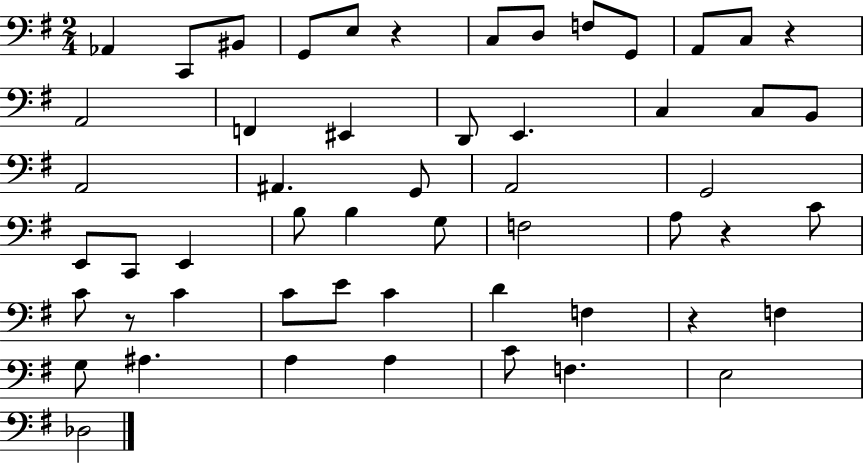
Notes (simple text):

Ab2/q C2/e B#2/e G2/e E3/e R/q C3/e D3/e F3/e G2/e A2/e C3/e R/q A2/h F2/q E#2/q D2/e E2/q. C3/q C3/e B2/e A2/h A#2/q. G2/e A2/h G2/h E2/e C2/e E2/q B3/e B3/q G3/e F3/h A3/e R/q C4/e C4/e R/e C4/q C4/e E4/e C4/q D4/q F3/q R/q F3/q G3/e A#3/q. A3/q A3/q C4/e F3/q. E3/h Db3/h